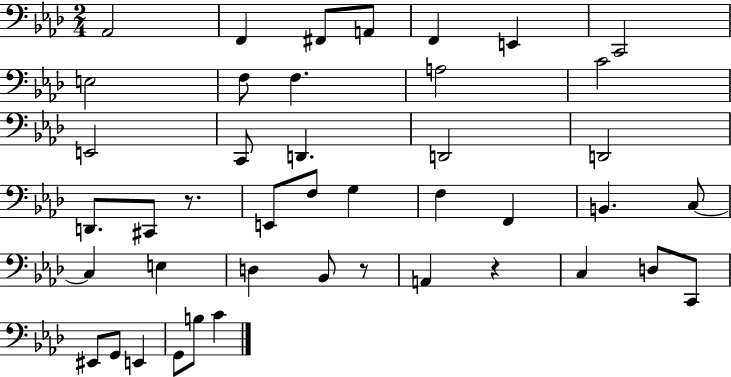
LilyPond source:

{
  \clef bass
  \numericTimeSignature
  \time 2/4
  \key aes \major
  aes,2 | f,4 fis,8 a,8 | f,4 e,4 | c,2 | \break e2 | f8 f4. | a2 | c'2 | \break e,2 | c,8 d,4. | d,2 | d,2 | \break d,8. cis,8 r8. | e,8 f8 g4 | f4 f,4 | b,4. c8~ | \break c4 e4 | d4 bes,8 r8 | a,4 r4 | c4 d8 c,8 | \break eis,8 g,8 e,4 | g,8 b8 c'4 | \bar "|."
}